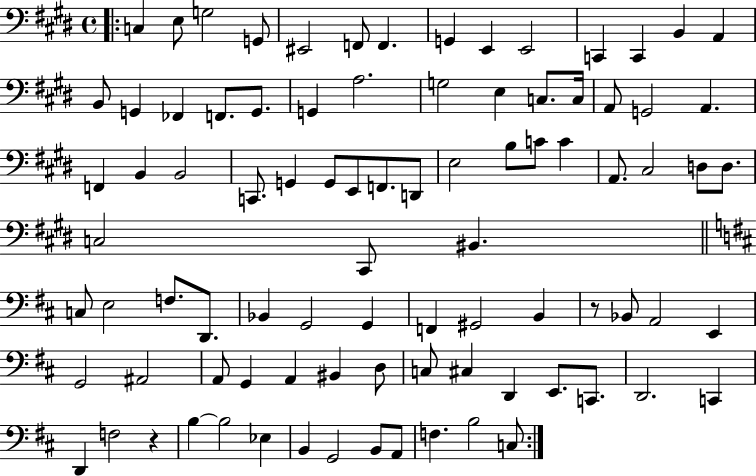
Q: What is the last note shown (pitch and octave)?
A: C3